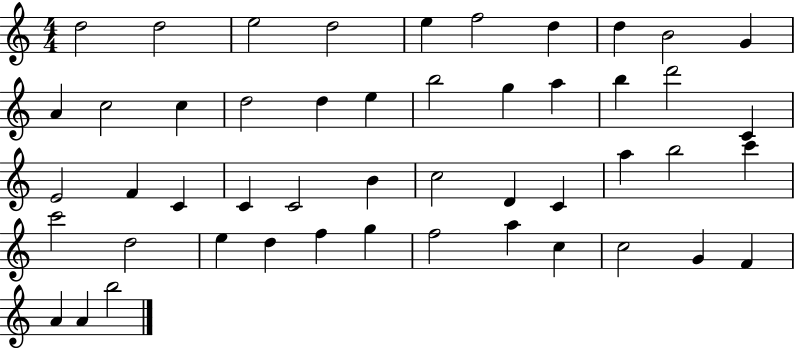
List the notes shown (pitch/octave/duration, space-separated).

D5/h D5/h E5/h D5/h E5/q F5/h D5/q D5/q B4/h G4/q A4/q C5/h C5/q D5/h D5/q E5/q B5/h G5/q A5/q B5/q D6/h C4/q E4/h F4/q C4/q C4/q C4/h B4/q C5/h D4/q C4/q A5/q B5/h C6/q C6/h D5/h E5/q D5/q F5/q G5/q F5/h A5/q C5/q C5/h G4/q F4/q A4/q A4/q B5/h